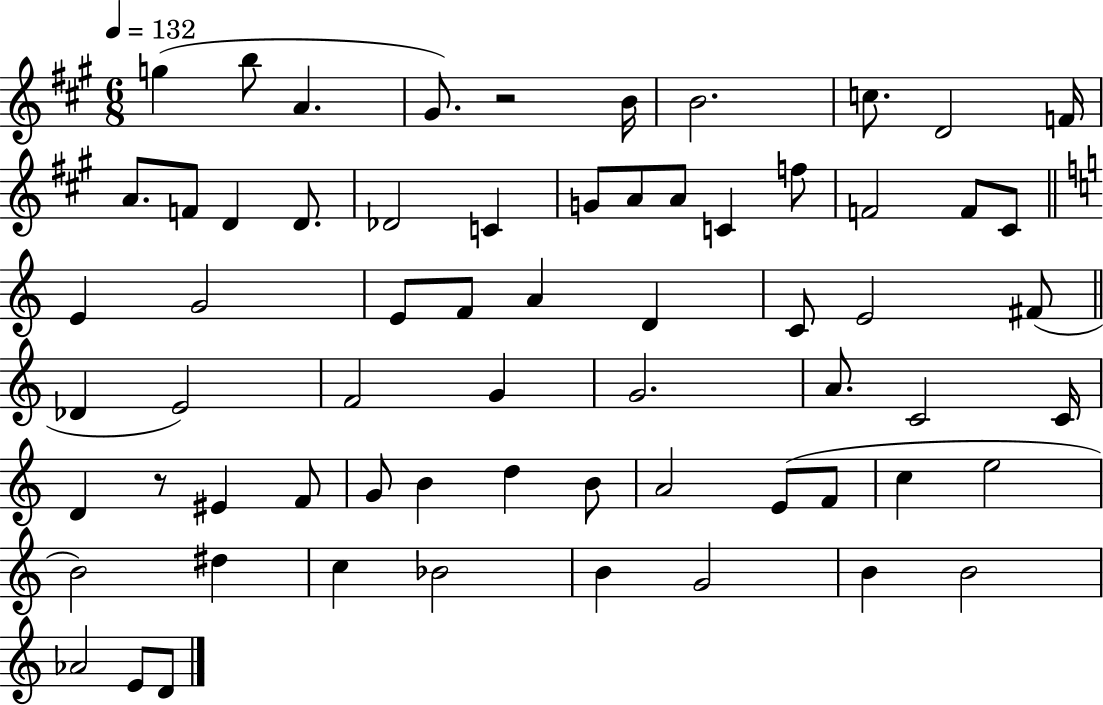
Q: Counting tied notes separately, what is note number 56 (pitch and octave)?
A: Bb4